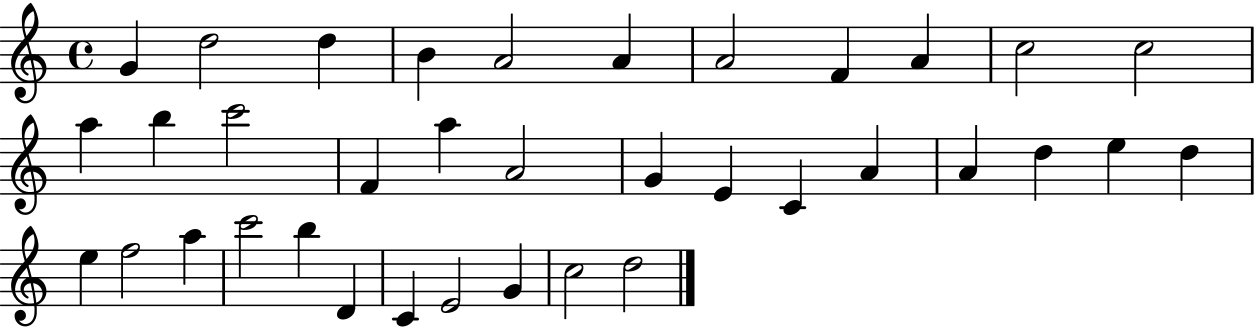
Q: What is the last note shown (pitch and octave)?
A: D5